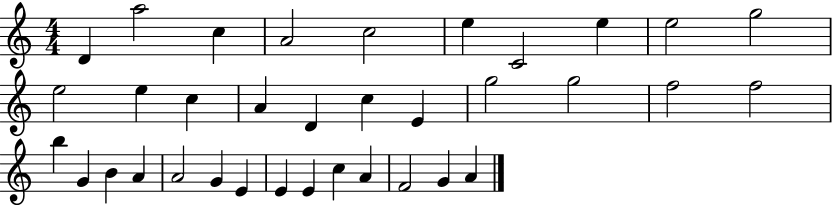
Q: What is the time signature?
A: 4/4